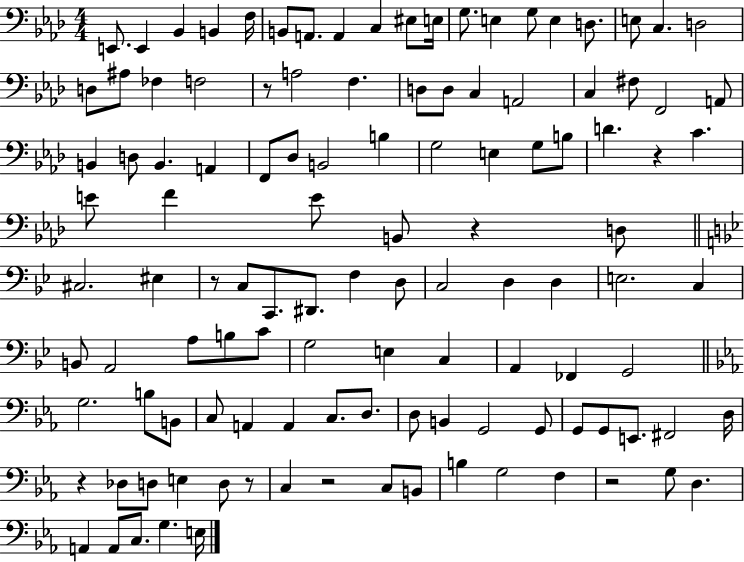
{
  \clef bass
  \numericTimeSignature
  \time 4/4
  \key aes \major
  e,8. e,4 bes,4 b,4 f16 | b,8 a,8. a,4 c4 eis8 e16 | g8. e4 g8 e4 d8. | e8 c4. d2 | \break d8 ais8 fes4 f2 | r8 a2 f4. | d8 d8 c4 a,2 | c4 fis8 f,2 a,8 | \break b,4 d8 b,4. a,4 | f,8 des8 b,2 b4 | g2 e4 g8 b8 | d'4. r4 c'4. | \break e'8 f'4 e'8 b,8 r4 d8 | \bar "||" \break \key g \minor cis2. eis4 | r8 c8 c,8. dis,8. f4 d8 | c2 d4 d4 | e2. c4 | \break b,8 a,2 a8 b8 c'8 | g2 e4 c4 | a,4 fes,4 g,2 | \bar "||" \break \key ees \major g2. b8 b,8 | c8 a,4 a,4 c8. d8. | d8 b,4 g,2 g,8 | g,8 g,8 e,8. fis,2 d16 | \break r4 des8 d8 e4 d8 r8 | c4 r2 c8 b,8 | b4 g2 f4 | r2 g8 d4. | \break a,4 a,8 c8. g4. e16 | \bar "|."
}